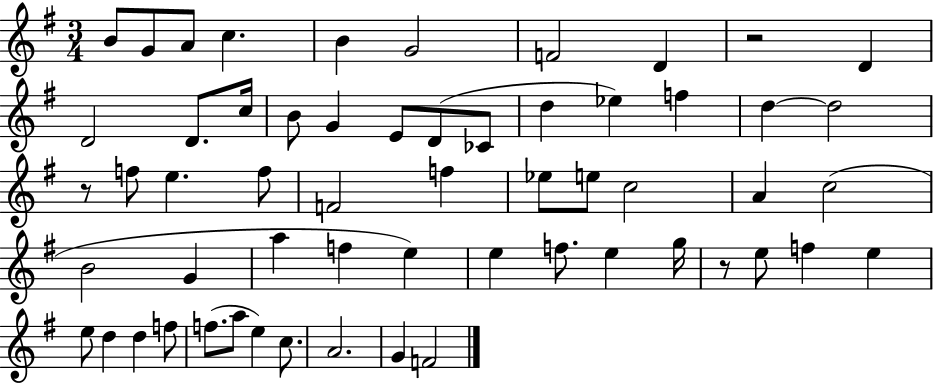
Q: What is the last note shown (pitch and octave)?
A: F4